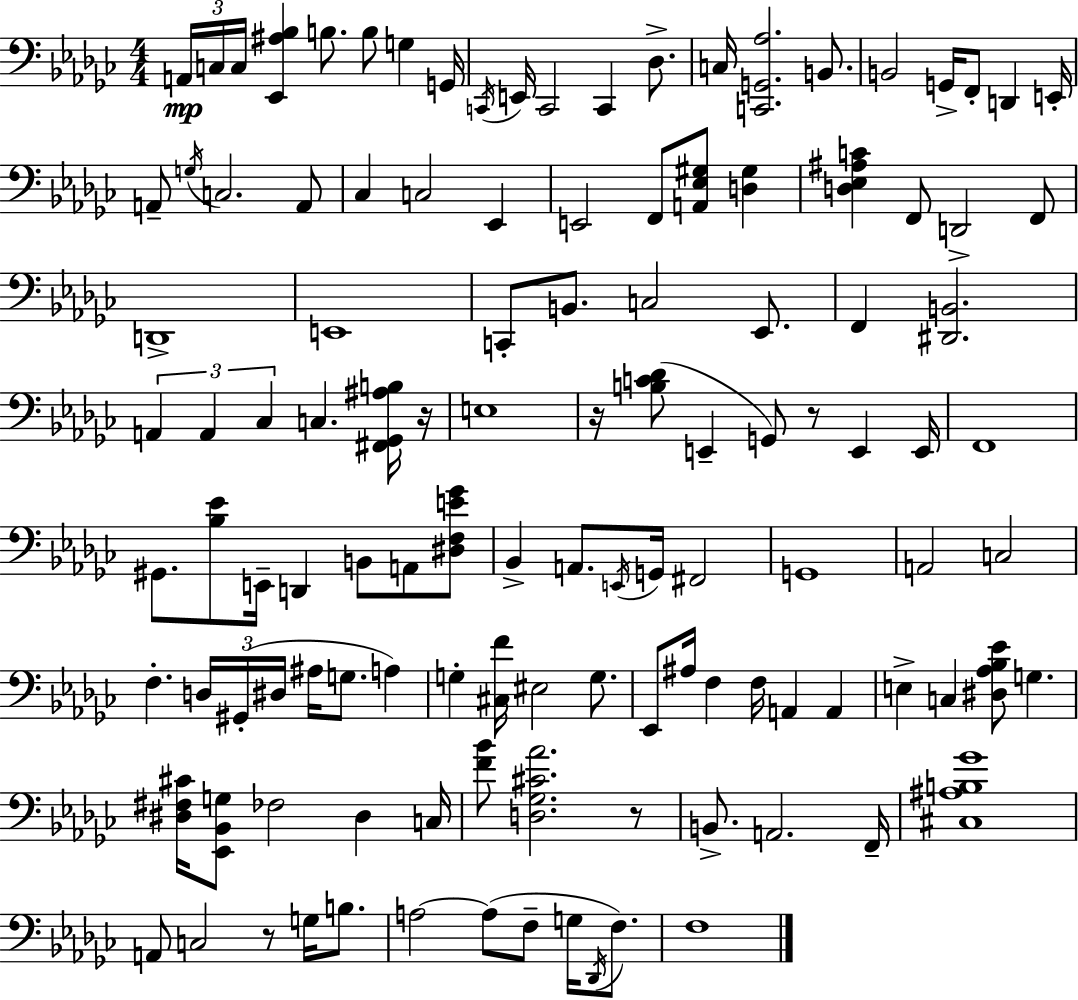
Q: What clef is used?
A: bass